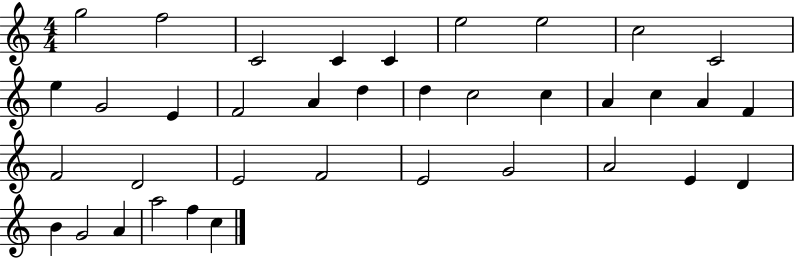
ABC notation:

X:1
T:
M:4/4
L:1/8
K:C
g4 f4 | C4 C2 C2 | e4 e4 | c4 C4 |
e2 G4 E2 | F4 A2 d2 | d2 c4 c2 | A2 c2 A2 F2 |
F4 D4 | E4 F4 | E4 G4 | A4 E2 D2 |
B2 G4 A2 | a4 f2 c2 |]